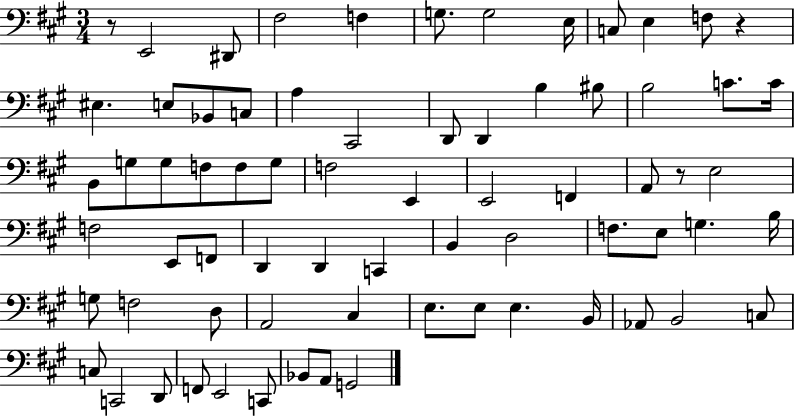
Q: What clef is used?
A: bass